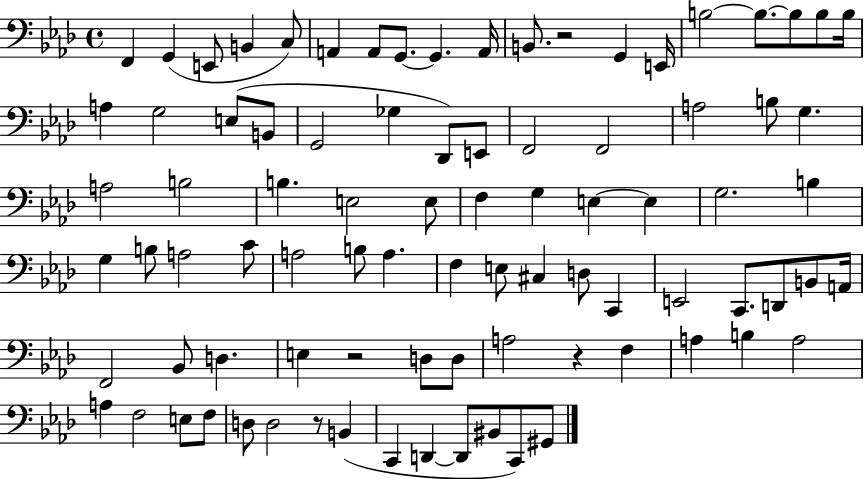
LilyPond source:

{
  \clef bass
  \time 4/4
  \defaultTimeSignature
  \key aes \major
  f,4 g,4( e,8 b,4 c8) | a,4 a,8 g,8.~ g,4. a,16 | b,8. r2 g,4 e,16 | b2~ b8.~ b8 b8 b16 | \break a4 g2 e8( b,8 | g,2 ges4 des,8) e,8 | f,2 f,2 | a2 b8 g4. | \break a2 b2 | b4. e2 e8 | f4 g4 e4~ e4 | g2. b4 | \break g4 b8 a2 c'8 | a2 b8 a4. | f4 e8 cis4 d8 c,4 | e,2 c,8. d,8 b,8 a,16 | \break f,2 bes,8 d4. | e4 r2 d8 d8 | a2 r4 f4 | a4 b4 a2 | \break a4 f2 e8 f8 | d8 d2 r8 b,4( | c,4 d,4~ d,8 bis,8 c,8) gis,8 | \bar "|."
}